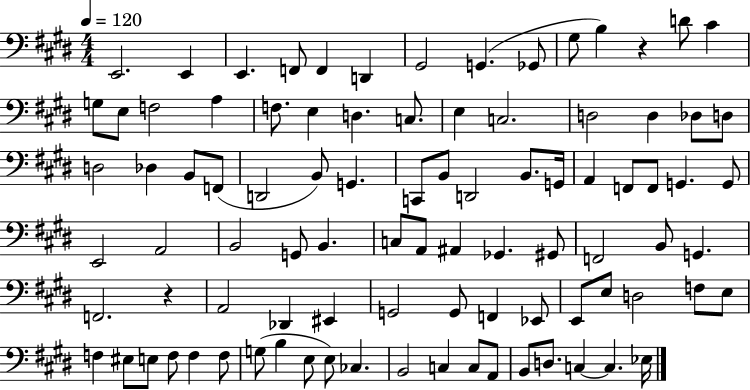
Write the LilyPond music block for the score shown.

{
  \clef bass
  \numericTimeSignature
  \time 4/4
  \key e \major
  \tempo 4 = 120
  e,2. e,4 | e,4. f,8 f,4 d,4 | gis,2 g,4.( ges,8 | gis8 b4) r4 d'8 cis'4 | \break g8 e8 f2 a4 | f8. e4 d4. c8. | e4 c2. | d2 d4 des8 d8 | \break d2 des4 b,8 f,8( | d,2 b,8) g,4. | c,8 b,8 d,2 b,8. g,16 | a,4 f,8 f,8 g,4. g,8 | \break e,2 a,2 | b,2 g,8 b,4. | c8 a,8 ais,4 ges,4. gis,8 | f,2 b,8 g,4. | \break f,2. r4 | a,2 des,4 eis,4 | g,2 g,8 f,4 ees,8 | e,8 e8 d2 f8 e8 | \break f4 eis8 e8 f8 f4 f8 | g8( b4 e8 e8) ces4. | b,2 c4 c8 a,8 | b,8 d8. c4~ c4. ees16 | \break \bar "|."
}